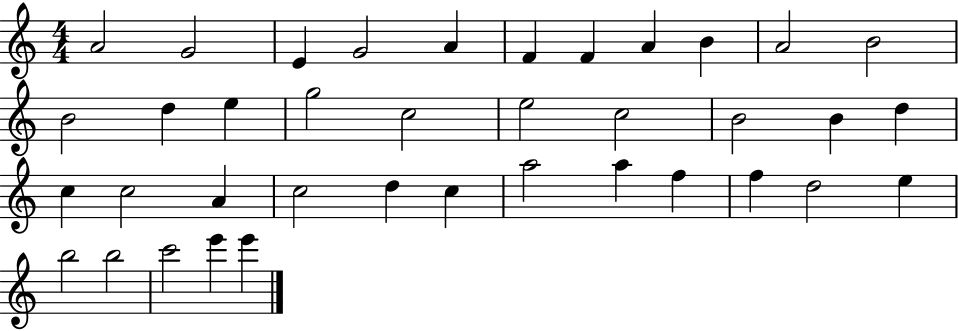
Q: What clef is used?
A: treble